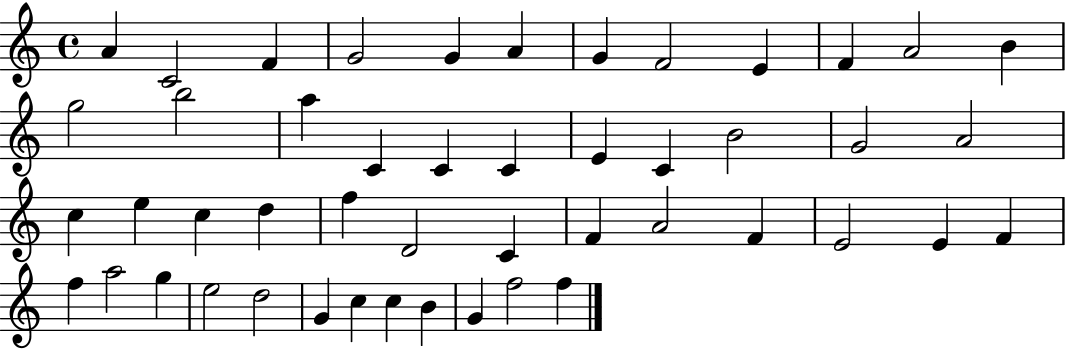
A4/q C4/h F4/q G4/h G4/q A4/q G4/q F4/h E4/q F4/q A4/h B4/q G5/h B5/h A5/q C4/q C4/q C4/q E4/q C4/q B4/h G4/h A4/h C5/q E5/q C5/q D5/q F5/q D4/h C4/q F4/q A4/h F4/q E4/h E4/q F4/q F5/q A5/h G5/q E5/h D5/h G4/q C5/q C5/q B4/q G4/q F5/h F5/q